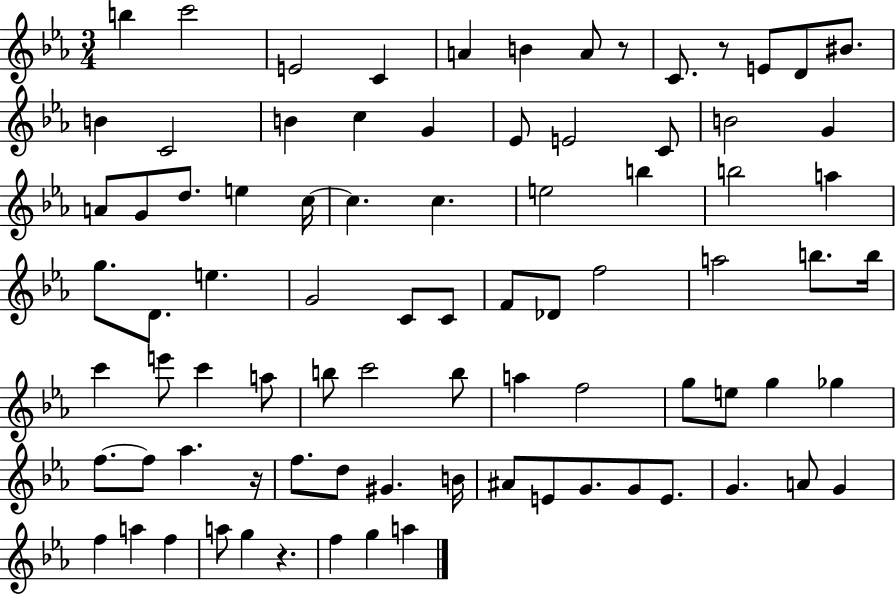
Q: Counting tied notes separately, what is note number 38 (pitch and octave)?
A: C4